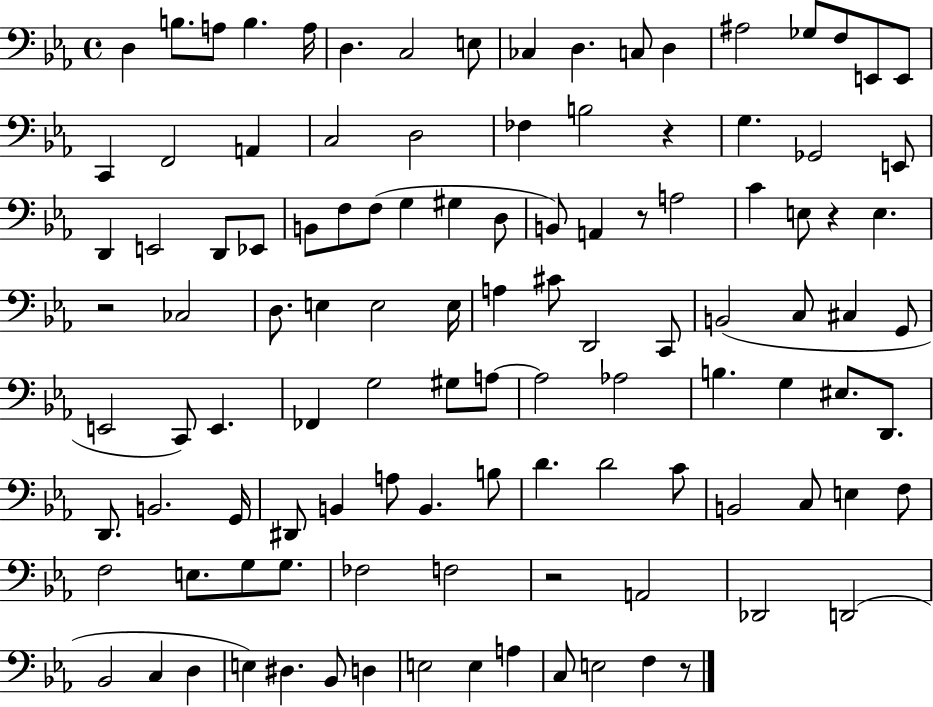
D3/q B3/e. A3/e B3/q. A3/s D3/q. C3/h E3/e Cb3/q D3/q. C3/e D3/q A#3/h Gb3/e F3/e E2/e E2/e C2/q F2/h A2/q C3/h D3/h Fb3/q B3/h R/q G3/q. Gb2/h E2/e D2/q E2/h D2/e Eb2/e B2/e F3/e F3/e G3/q G#3/q D3/e B2/e A2/q R/e A3/h C4/q E3/e R/q E3/q. R/h Cb3/h D3/e. E3/q E3/h E3/s A3/q C#4/e D2/h C2/e B2/h C3/e C#3/q G2/e E2/h C2/e E2/q. Fb2/q G3/h G#3/e A3/e A3/h Ab3/h B3/q. G3/q E#3/e. D2/e. D2/e. B2/h. G2/s D#2/e B2/q A3/e B2/q. B3/e D4/q. D4/h C4/e B2/h C3/e E3/q F3/e F3/h E3/e. G3/e G3/e. Fb3/h F3/h R/h A2/h Db2/h D2/h Bb2/h C3/q D3/q E3/q D#3/q. Bb2/e D3/q E3/h E3/q A3/q C3/e E3/h F3/q R/e